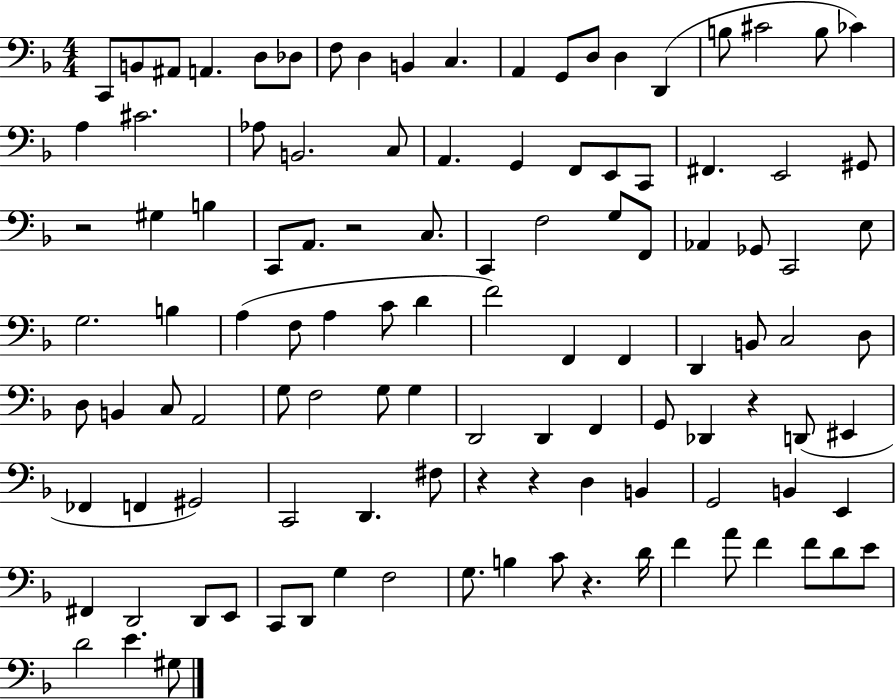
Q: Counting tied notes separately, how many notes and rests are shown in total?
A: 112